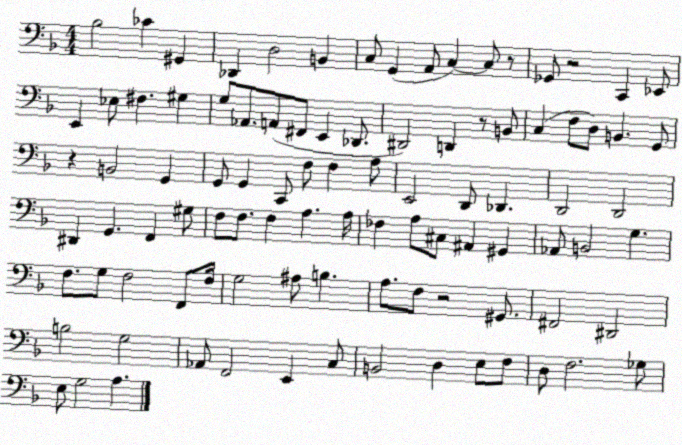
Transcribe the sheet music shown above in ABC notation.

X:1
T:
M:4/4
L:1/8
K:F clef=bass
B,4 _C2 ^G,,2 | _D,,2 =D,4 =B,,2 | C, (G,,2 A,, C,2-) C, z | _G,, z4 C,,2 _E,, |
E,,2 _E, ^F,3 ^G,2 | G, _A,,3/2 (=A,, ^F,, E,,2 _D,,3/2 | ^D,,4) =D,,2 z =B,, | (C,2 F, D,) =B,,3 G,, |
z2 =B,,4 G,,2 | G,, G,,2 C,, F, F,2 A, | E,,4 D,, _D,,3 | D,,4 D,,4 |
^D,,2 G,,3 F,,2 ^G, | F, F,3/2 F,2 A,3 A,/2 | _F,2 A, ^C, ^A,,2 ^G,,2 | _A,, =B,,4 G,3 |
F,3/2 G, F,4 F,, F,/2 | G,4 ^A, =B,3 | A,3/2 F, z4 ^G,,3/2 | ^F,,4 ^D,,4 |
=B,4 G,4 | _A,, F,,4 E,,2 C, | =B,,4 D,2 E, F, | D, F,6 _G, |
E, G,4 A,3 |]